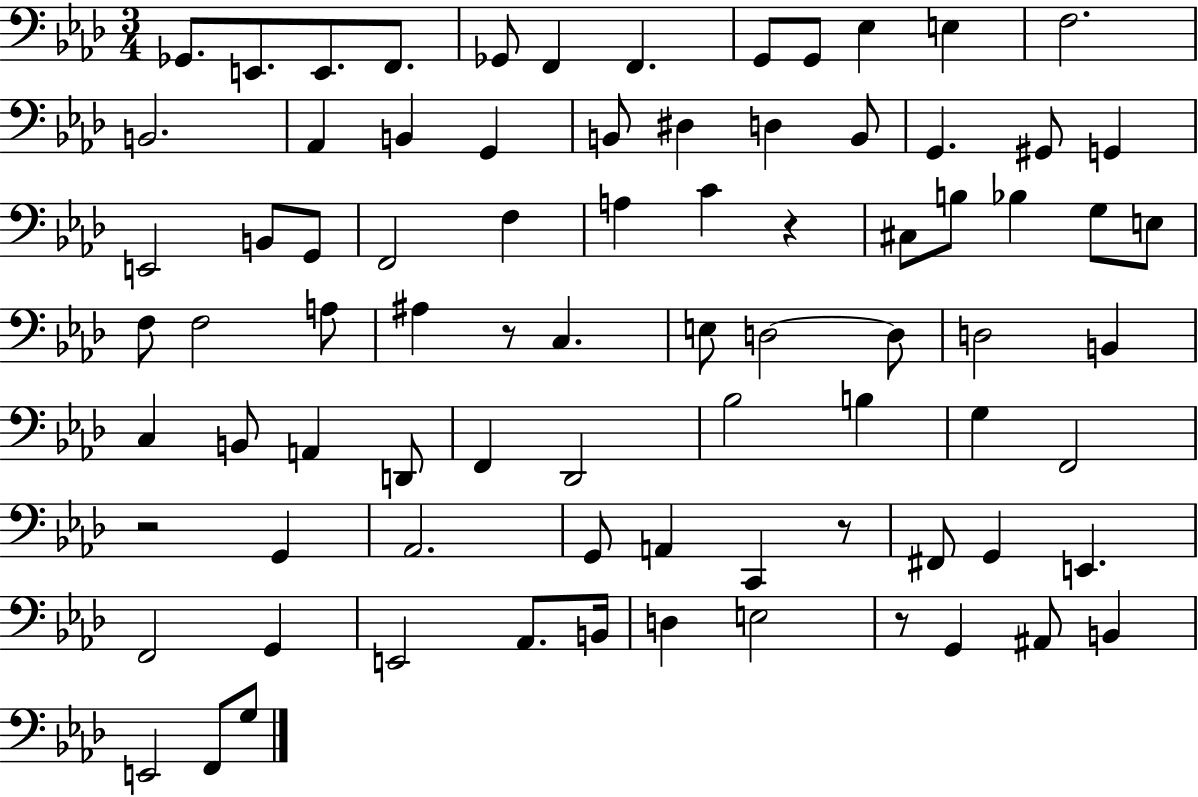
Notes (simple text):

Gb2/e. E2/e. E2/e. F2/e. Gb2/e F2/q F2/q. G2/e G2/e Eb3/q E3/q F3/h. B2/h. Ab2/q B2/q G2/q B2/e D#3/q D3/q B2/e G2/q. G#2/e G2/q E2/h B2/e G2/e F2/h F3/q A3/q C4/q R/q C#3/e B3/e Bb3/q G3/e E3/e F3/e F3/h A3/e A#3/q R/e C3/q. E3/e D3/h D3/e D3/h B2/q C3/q B2/e A2/q D2/e F2/q Db2/h Bb3/h B3/q G3/q F2/h R/h G2/q Ab2/h. G2/e A2/q C2/q R/e F#2/e G2/q E2/q. F2/h G2/q E2/h Ab2/e. B2/s D3/q E3/h R/e G2/q A#2/e B2/q E2/h F2/e G3/e